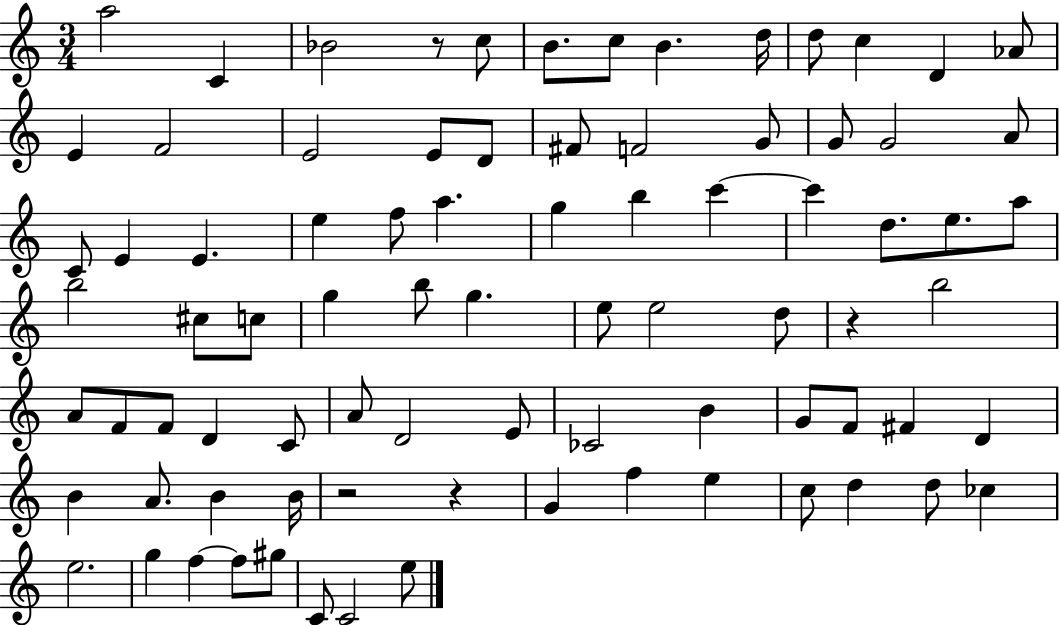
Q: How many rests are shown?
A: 4